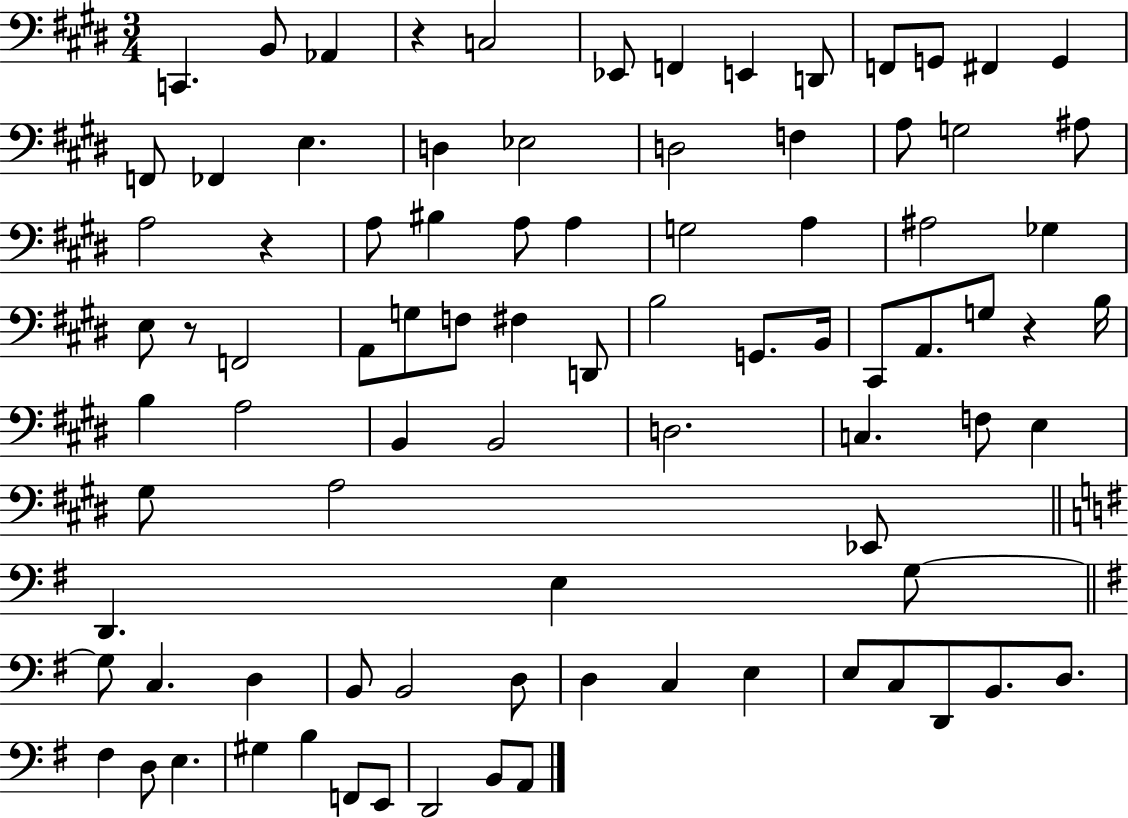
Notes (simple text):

C2/q. B2/e Ab2/q R/q C3/h Eb2/e F2/q E2/q D2/e F2/e G2/e F#2/q G2/q F2/e Fb2/q E3/q. D3/q Eb3/h D3/h F3/q A3/e G3/h A#3/e A3/h R/q A3/e B#3/q A3/e A3/q G3/h A3/q A#3/h Gb3/q E3/e R/e F2/h A2/e G3/e F3/e F#3/q D2/e B3/h G2/e. B2/s C#2/e A2/e. G3/e R/q B3/s B3/q A3/h B2/q B2/h D3/h. C3/q. F3/e E3/q G#3/e A3/h Eb2/e D2/q. E3/q G3/e G3/e C3/q. D3/q B2/e B2/h D3/e D3/q C3/q E3/q E3/e C3/e D2/e B2/e. D3/e. F#3/q D3/e E3/q. G#3/q B3/q F2/e E2/e D2/h B2/e A2/e